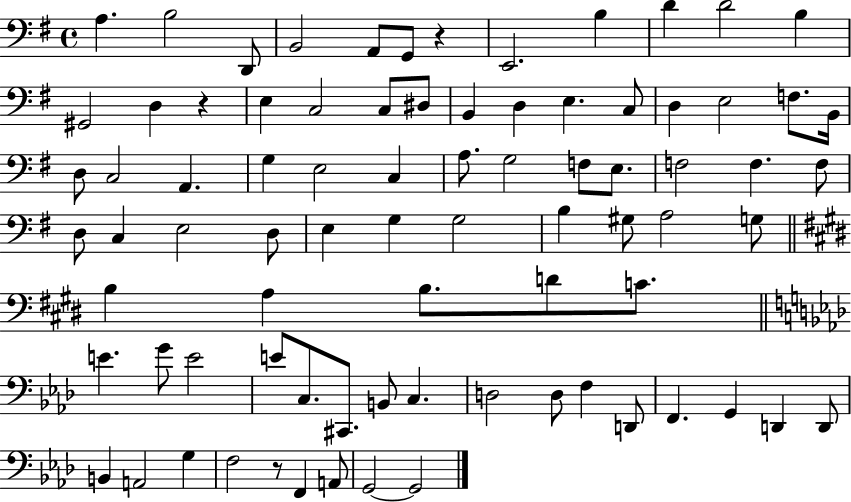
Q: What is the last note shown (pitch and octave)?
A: G2